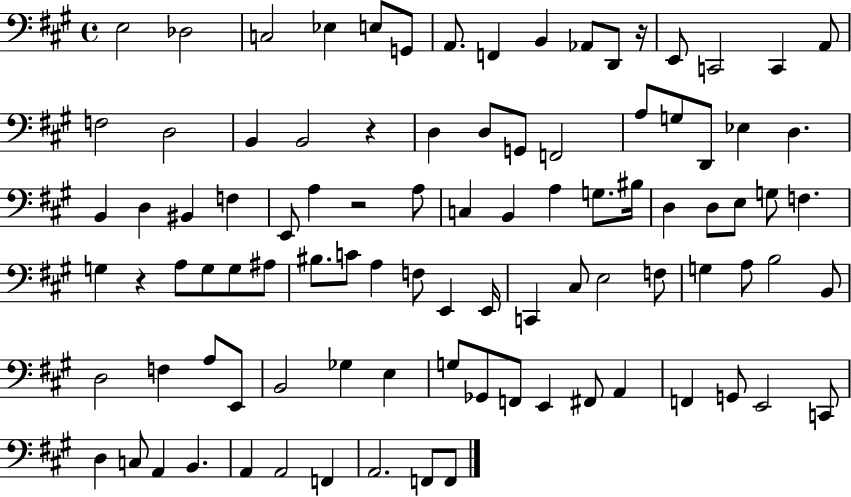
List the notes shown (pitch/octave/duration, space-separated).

E3/h Db3/h C3/h Eb3/q E3/e G2/e A2/e. F2/q B2/q Ab2/e D2/e R/s E2/e C2/h C2/q A2/e F3/h D3/h B2/q B2/h R/q D3/q D3/e G2/e F2/h A3/e G3/e D2/e Eb3/q D3/q. B2/q D3/q B#2/q F3/q E2/e A3/q R/h A3/e C3/q B2/q A3/q G3/e. B#3/s D3/q D3/e E3/e G3/e F3/q. G3/q R/q A3/e G3/e G3/e A#3/e B#3/e. C4/e A3/q F3/e E2/q E2/s C2/q C#3/e E3/h F3/e G3/q A3/e B3/h B2/e D3/h F3/q A3/e E2/e B2/h Gb3/q E3/q G3/e Gb2/e F2/e E2/q F#2/e A2/q F2/q G2/e E2/h C2/e D3/q C3/e A2/q B2/q. A2/q A2/h F2/q A2/h. F2/e F2/e